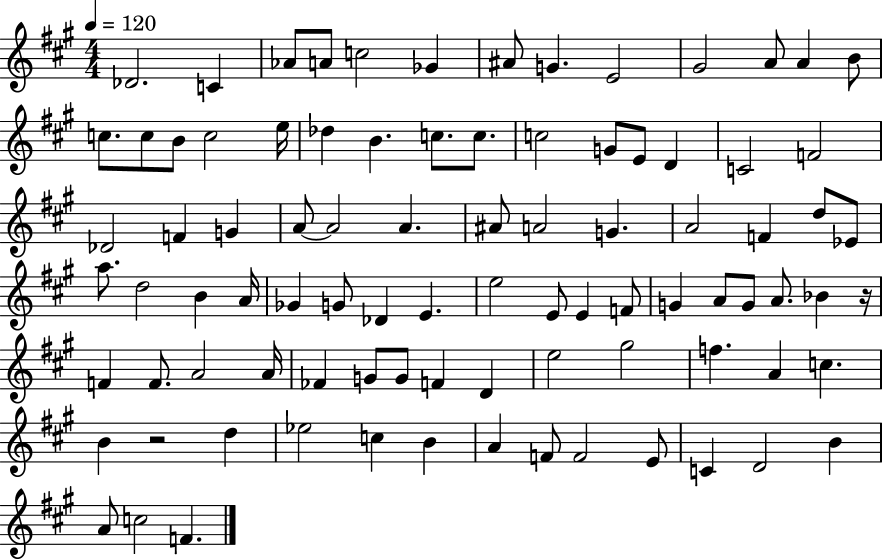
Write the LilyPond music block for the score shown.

{
  \clef treble
  \numericTimeSignature
  \time 4/4
  \key a \major
  \tempo 4 = 120
  des'2. c'4 | aes'8 a'8 c''2 ges'4 | ais'8 g'4. e'2 | gis'2 a'8 a'4 b'8 | \break c''8. c''8 b'8 c''2 e''16 | des''4 b'4. c''8. c''8. | c''2 g'8 e'8 d'4 | c'2 f'2 | \break des'2 f'4 g'4 | a'8~ a'2 a'4. | ais'8 a'2 g'4. | a'2 f'4 d''8 ees'8 | \break a''8. d''2 b'4 a'16 | ges'4 g'8 des'4 e'4. | e''2 e'8 e'4 f'8 | g'4 a'8 g'8 a'8. bes'4 r16 | \break f'4 f'8. a'2 a'16 | fes'4 g'8 g'8 f'4 d'4 | e''2 gis''2 | f''4. a'4 c''4. | \break b'4 r2 d''4 | ees''2 c''4 b'4 | a'4 f'8 f'2 e'8 | c'4 d'2 b'4 | \break a'8 c''2 f'4. | \bar "|."
}